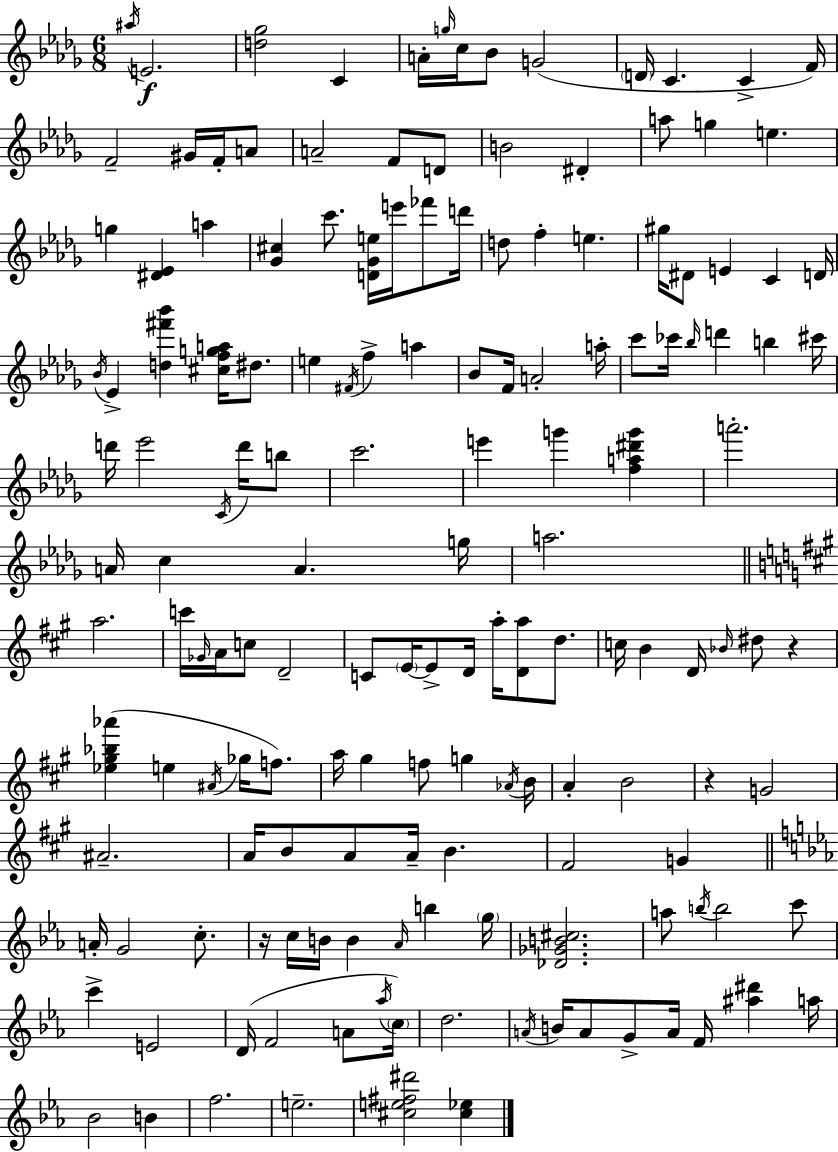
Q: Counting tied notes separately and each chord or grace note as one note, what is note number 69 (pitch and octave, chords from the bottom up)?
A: G6